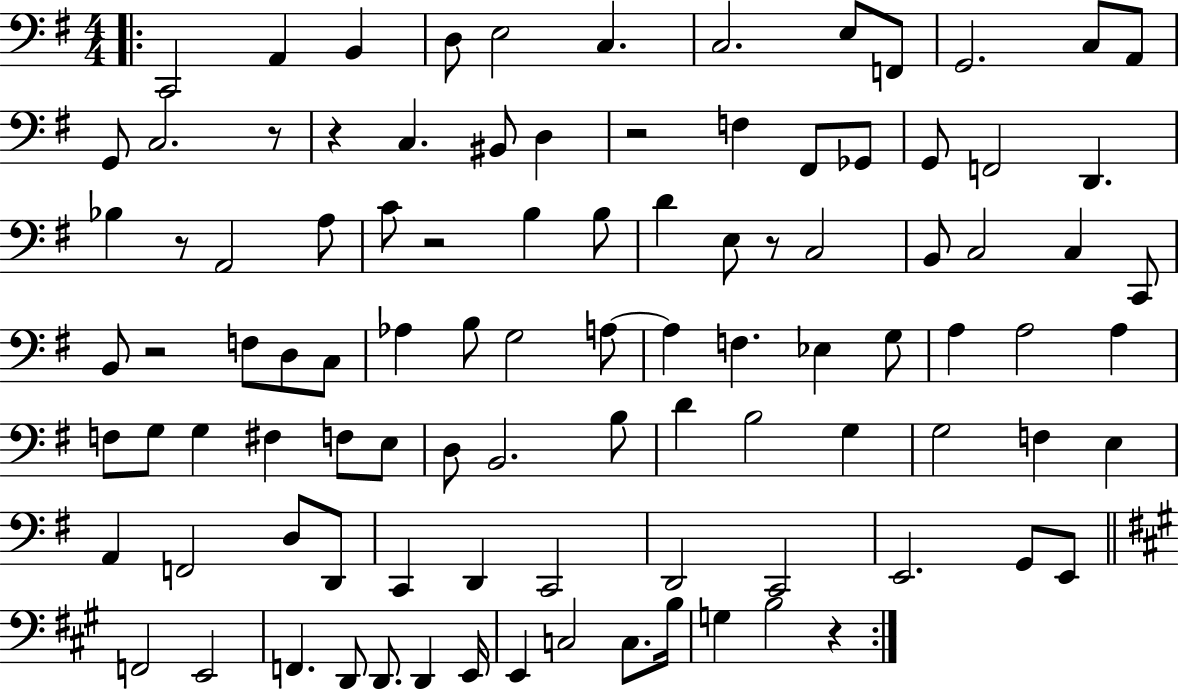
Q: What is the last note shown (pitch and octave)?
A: B3